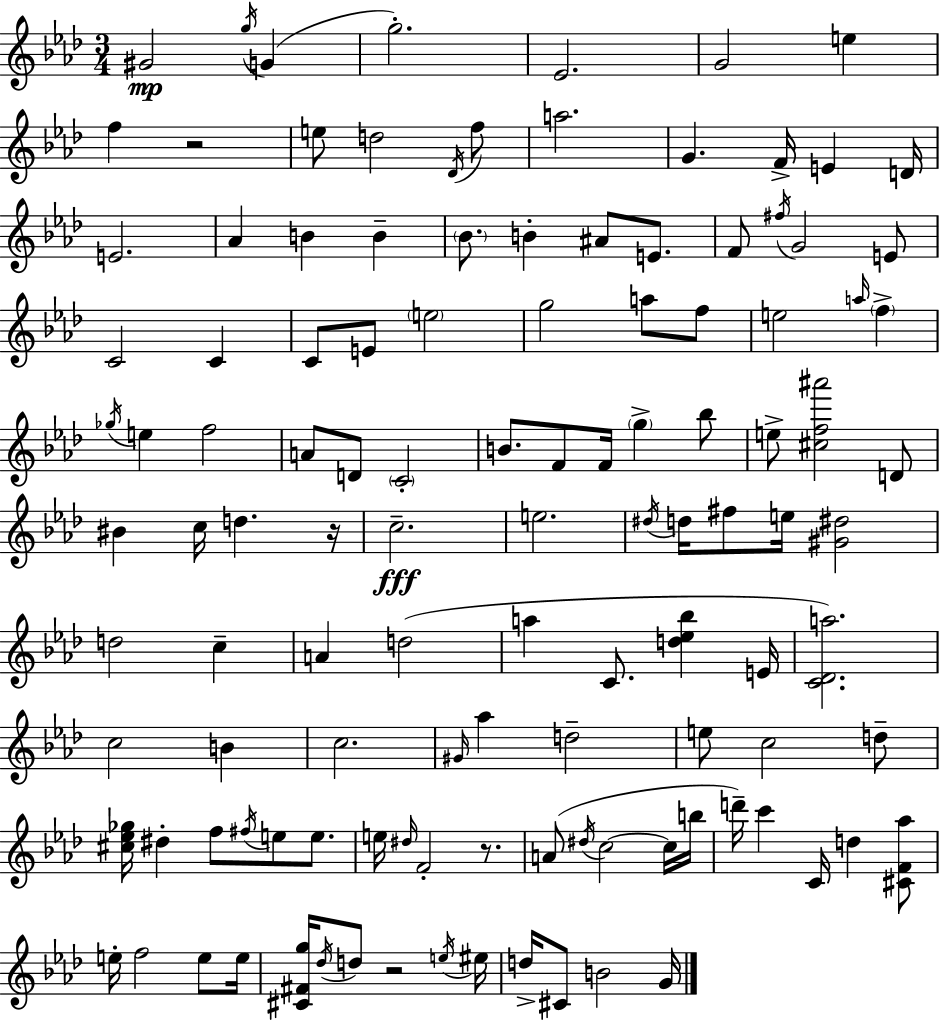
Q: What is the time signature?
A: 3/4